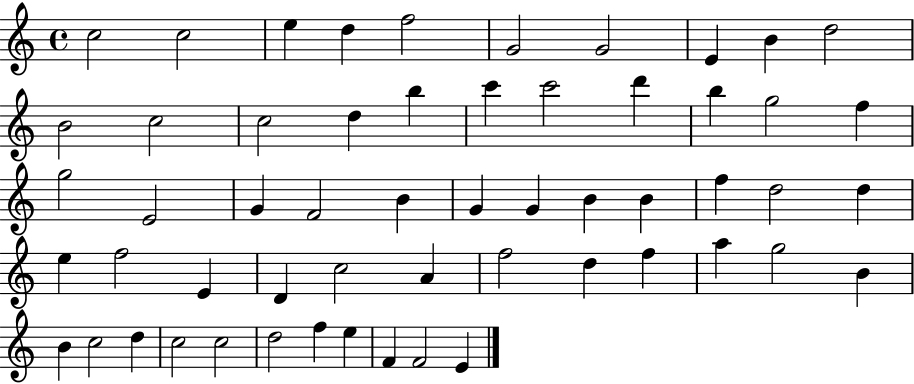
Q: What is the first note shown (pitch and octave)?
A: C5